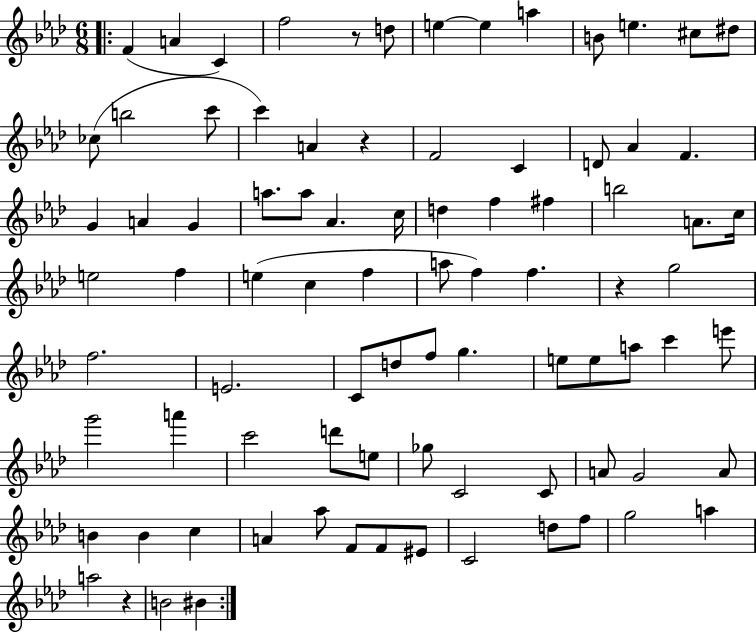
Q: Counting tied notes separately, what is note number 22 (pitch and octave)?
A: F4